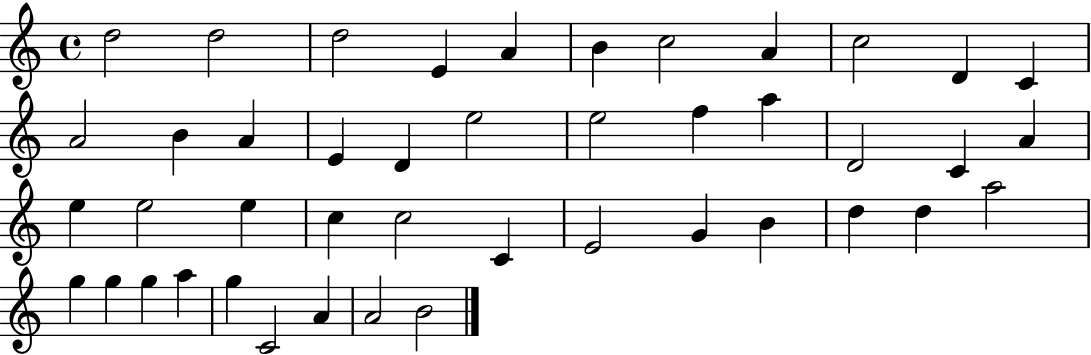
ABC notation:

X:1
T:
M:C
L:1/8
K:C
d4 d4 | d4 E2 A2 | B2 c4 A2 | c4 D2 C2 |
A4 B2 A2 | E2 D2 e4 | e4 f2 a2 | D4 C2 A2 |
e2 e4 e2 | c2 c4 C2 | E4 G2 B2 | d2 d2 a4 |
g2 g2 g2 a2 | g2 C4 A2 | A4 B4 |]